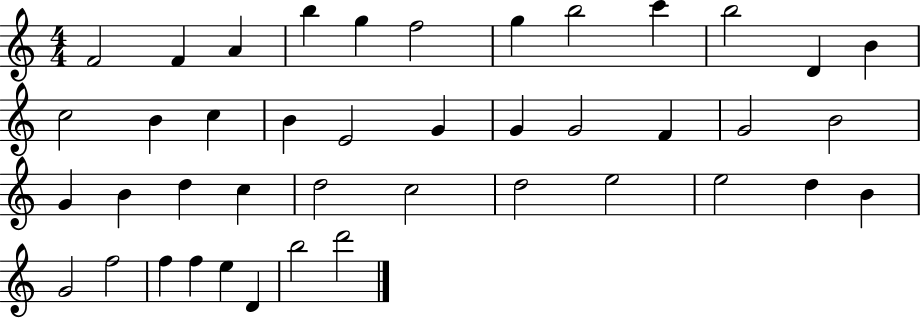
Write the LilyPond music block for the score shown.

{
  \clef treble
  \numericTimeSignature
  \time 4/4
  \key c \major
  f'2 f'4 a'4 | b''4 g''4 f''2 | g''4 b''2 c'''4 | b''2 d'4 b'4 | \break c''2 b'4 c''4 | b'4 e'2 g'4 | g'4 g'2 f'4 | g'2 b'2 | \break g'4 b'4 d''4 c''4 | d''2 c''2 | d''2 e''2 | e''2 d''4 b'4 | \break g'2 f''2 | f''4 f''4 e''4 d'4 | b''2 d'''2 | \bar "|."
}